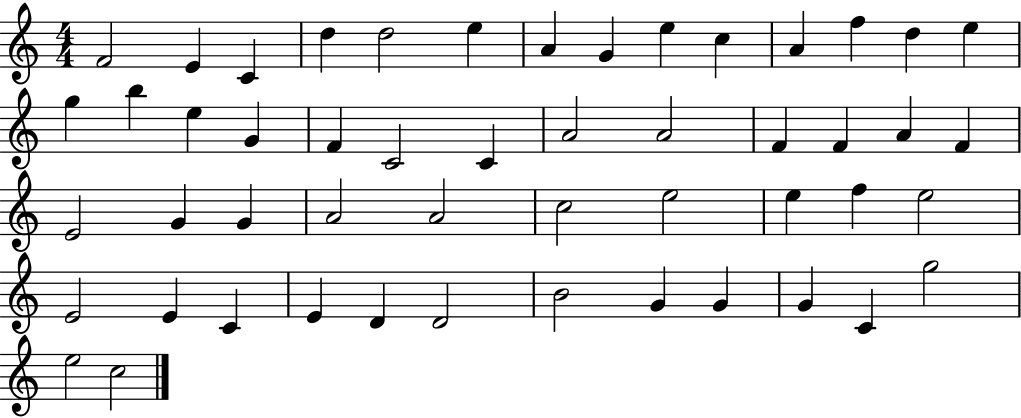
F4/h E4/q C4/q D5/q D5/h E5/q A4/q G4/q E5/q C5/q A4/q F5/q D5/q E5/q G5/q B5/q E5/q G4/q F4/q C4/h C4/q A4/h A4/h F4/q F4/q A4/q F4/q E4/h G4/q G4/q A4/h A4/h C5/h E5/h E5/q F5/q E5/h E4/h E4/q C4/q E4/q D4/q D4/h B4/h G4/q G4/q G4/q C4/q G5/h E5/h C5/h